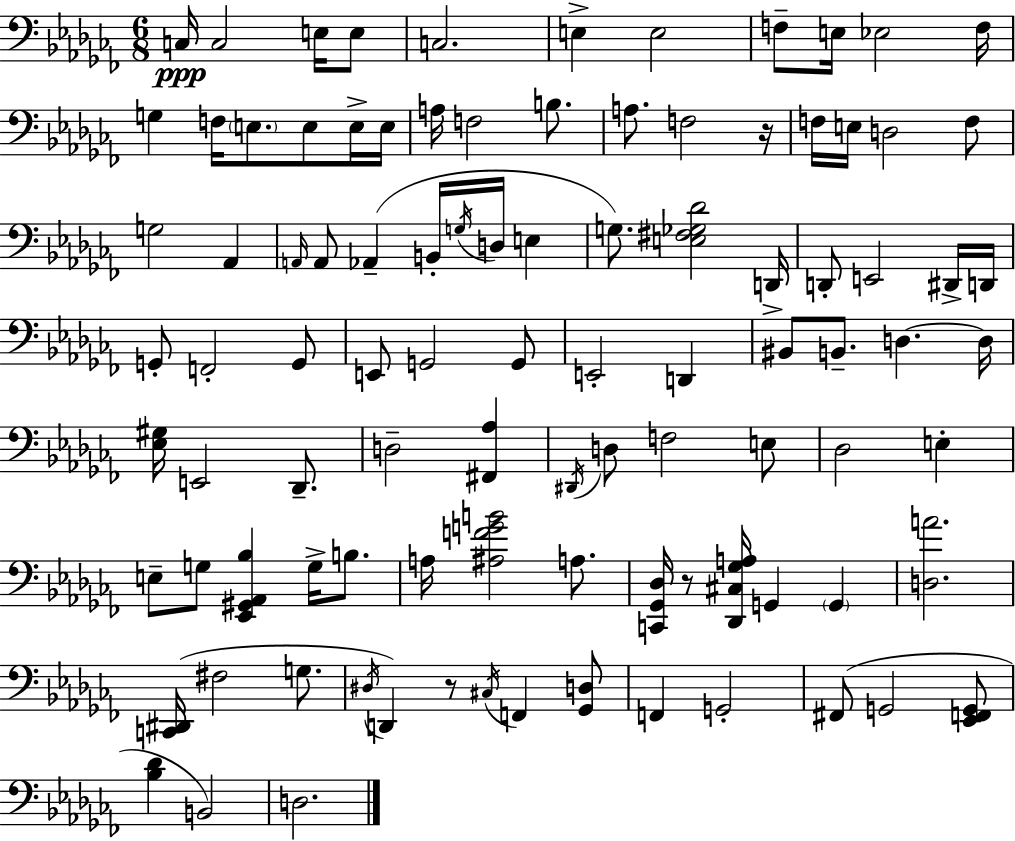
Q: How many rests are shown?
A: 3